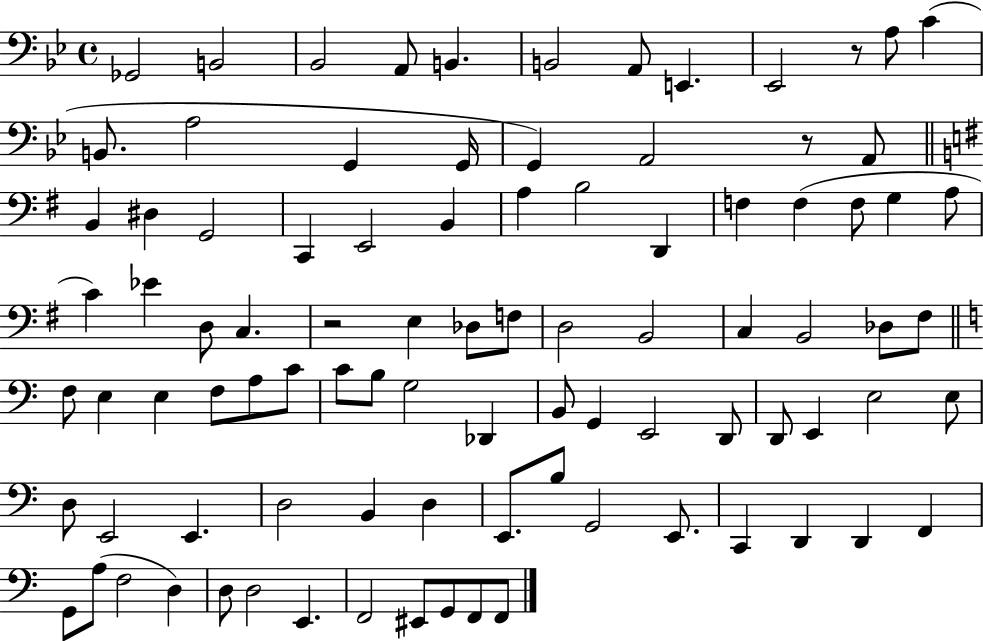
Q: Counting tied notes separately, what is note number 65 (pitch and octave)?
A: E2